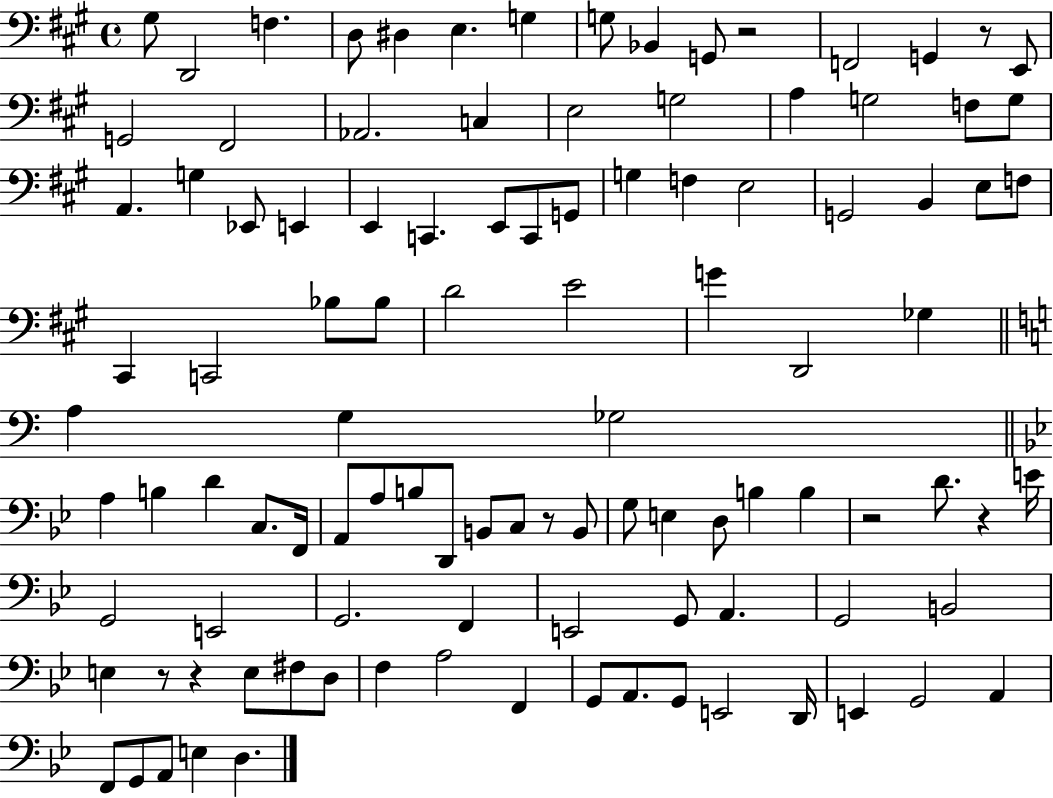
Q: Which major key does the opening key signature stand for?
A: A major